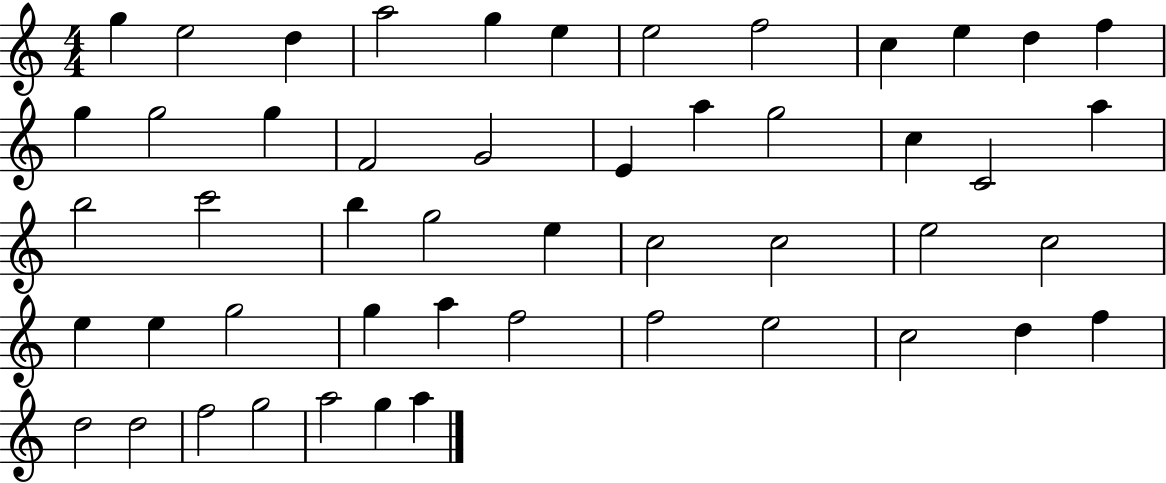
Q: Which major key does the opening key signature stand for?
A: C major